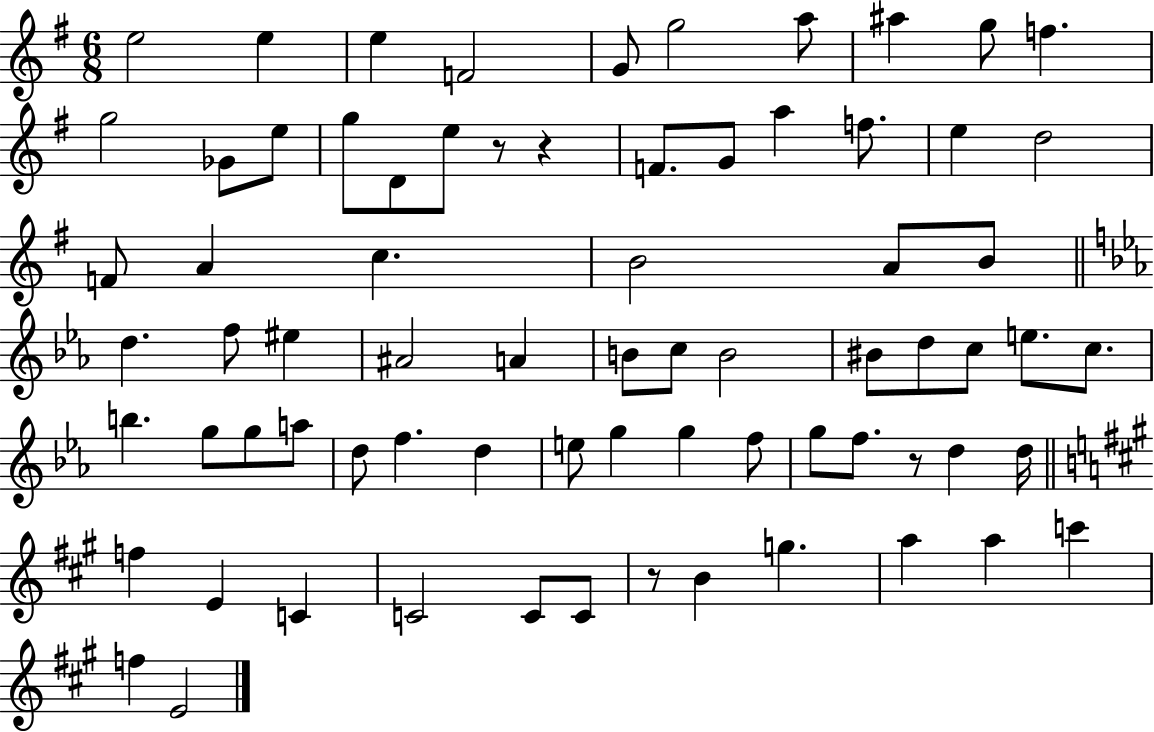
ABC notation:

X:1
T:
M:6/8
L:1/8
K:G
e4 e2 | e2 =F4 | G g4 a | ^a2 g =f3 |
g4 _G e | g D e z z2 | =F3/2 G a2 =f3/2 | e2 d4 |
=F A2 c3 | B4 A B ||
K:Eb
d3 f ^e2 | ^A4 =A2 | =B c =B4 | ^B d c =e3/2 c3/2 |
=b3 g g =a | d f3 d2 | =e g2 g2 f | g f3/2 z d2 d/2 ||
K:A
=f2 E2 =C2 | =C4 =C =C | z B2 =g3 | a2 a2 =c'2 |
=f2 E4 |]